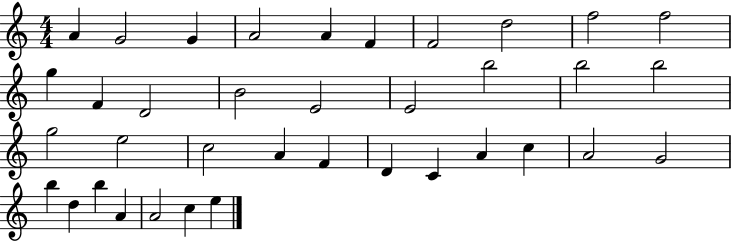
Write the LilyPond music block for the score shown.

{
  \clef treble
  \numericTimeSignature
  \time 4/4
  \key c \major
  a'4 g'2 g'4 | a'2 a'4 f'4 | f'2 d''2 | f''2 f''2 | \break g''4 f'4 d'2 | b'2 e'2 | e'2 b''2 | b''2 b''2 | \break g''2 e''2 | c''2 a'4 f'4 | d'4 c'4 a'4 c''4 | a'2 g'2 | \break b''4 d''4 b''4 a'4 | a'2 c''4 e''4 | \bar "|."
}